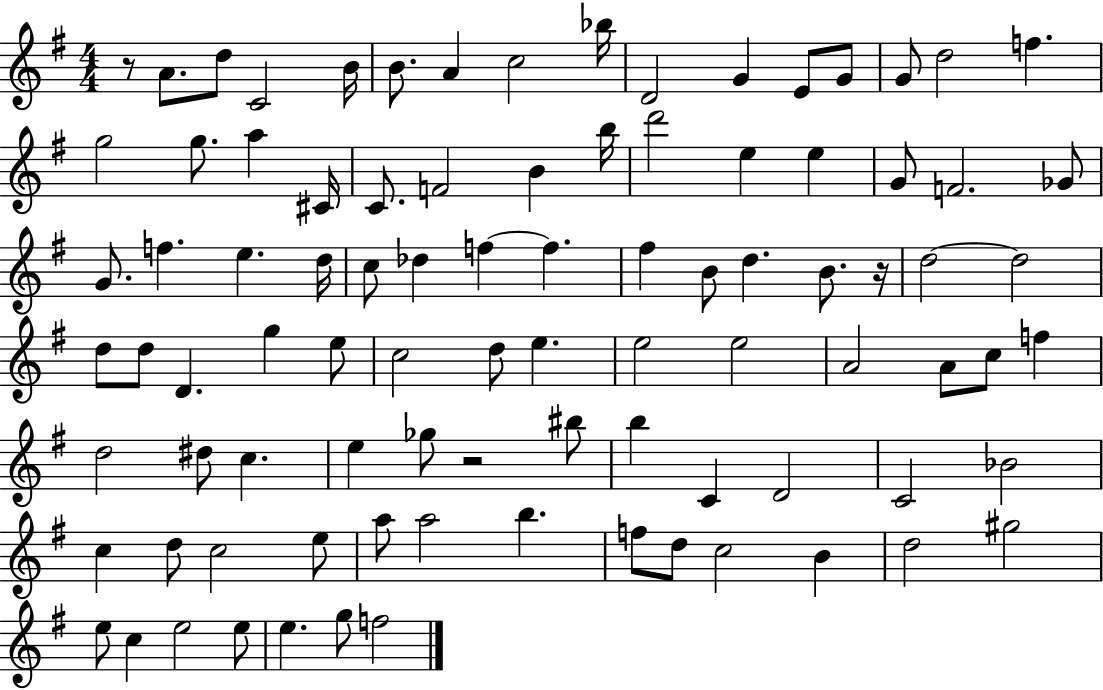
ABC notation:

X:1
T:
M:4/4
L:1/8
K:G
z A3/2 d C4 B/2 | B3/2 A2 c4 _b/2 | D4 G2 E G | G d4 =f3 |
g4 g3/2 a2 ^C/2 | C3/2 =F4 B2 b/2 | d'4 e2 e2 | G =F6 _G |
G3/2 =f3 e3 d/2 | c _d2 =f2- =f3 | f2 B d3 B3/2 z/2 | d4- d4 |
d d D3 g2 e | c4 d e3 | e4 e4 | A4 A c =f2 |
d4 ^d c3 | e2 _g z4 ^b | b2 C2 D4 | C4 _B4 |
c2 d c4 e | a a4 b3 | =f d c4 B2 | d4 ^g4 |
e c2 e4 e | e3 g =f4 |]